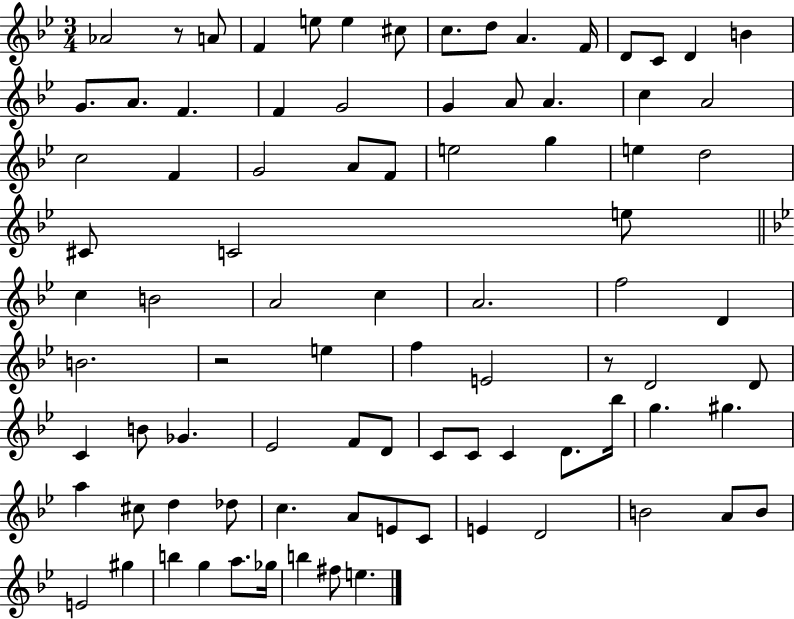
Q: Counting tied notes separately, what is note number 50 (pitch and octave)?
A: C4